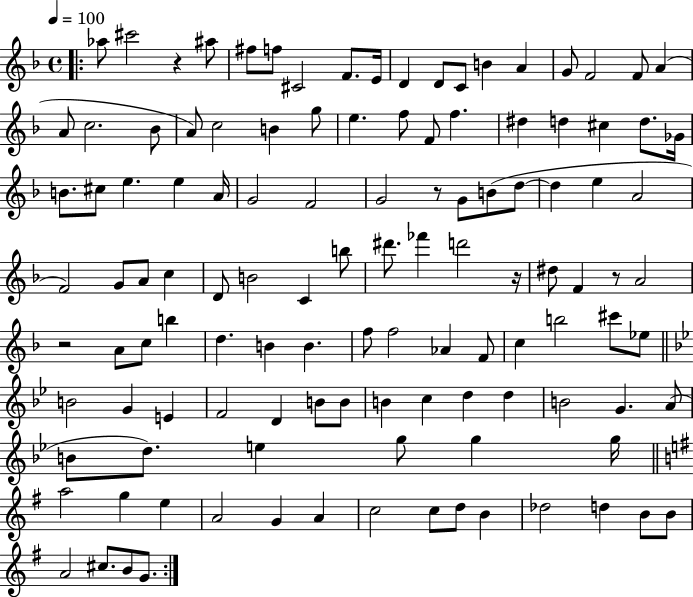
X:1
T:
M:C
L:1/8
Q:1/4=100
K:F
|: _a ^c'4 z2 ^a | ^f =f ^C4 =F3/2 E/2 | D2 D C =B2 A2 | G F4 F (A2 |
A c6 B | A) c4 =B2 g | e3 f F f3 | ^d2 =d2 ^c2 =d3/2 _G/2 |
=B3/2 ^c e3 e2 A/2 | G4 F4 | G4 z G (=B d- | d2 e2 A4 |
F4) G A c2 | D =B4 C2 =b | ^d'3/2 _f'2 =d'4 z/2 | ^d F2 z A4 |
z4 A c =b2 | d3 =B2 =B3 | f f4 _A2 F | c2 =b4 ^c' _e ||
K:Bb
=B4 G2 =E2 | F4 D2 =B =B | =B2 c2 d2 d2 | =B4 G3 (A |
=B d3/2) =e2 g g2 g/2 ||
K:G
a4 g2 e2 | A4 G2 A2 | c4 c d B2 | _d4 =d2 B B |
A4 ^c3/2 B G3/2 :|